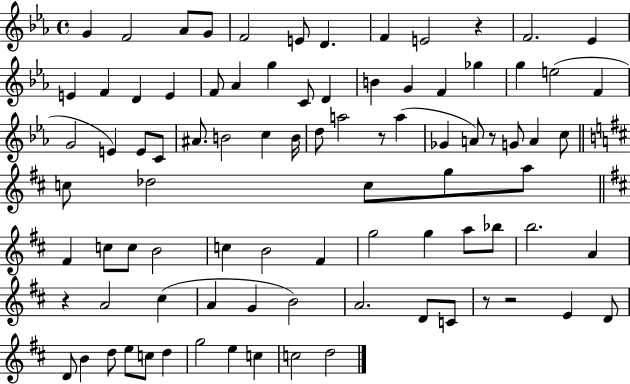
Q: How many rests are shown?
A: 6